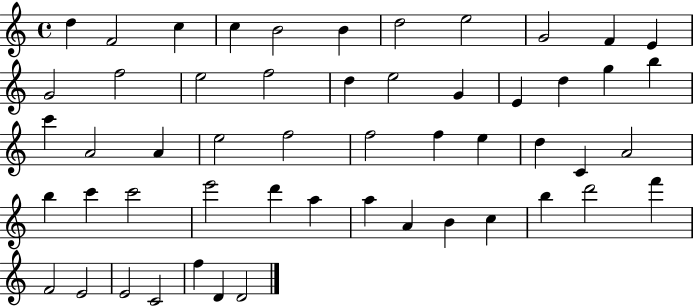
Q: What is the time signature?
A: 4/4